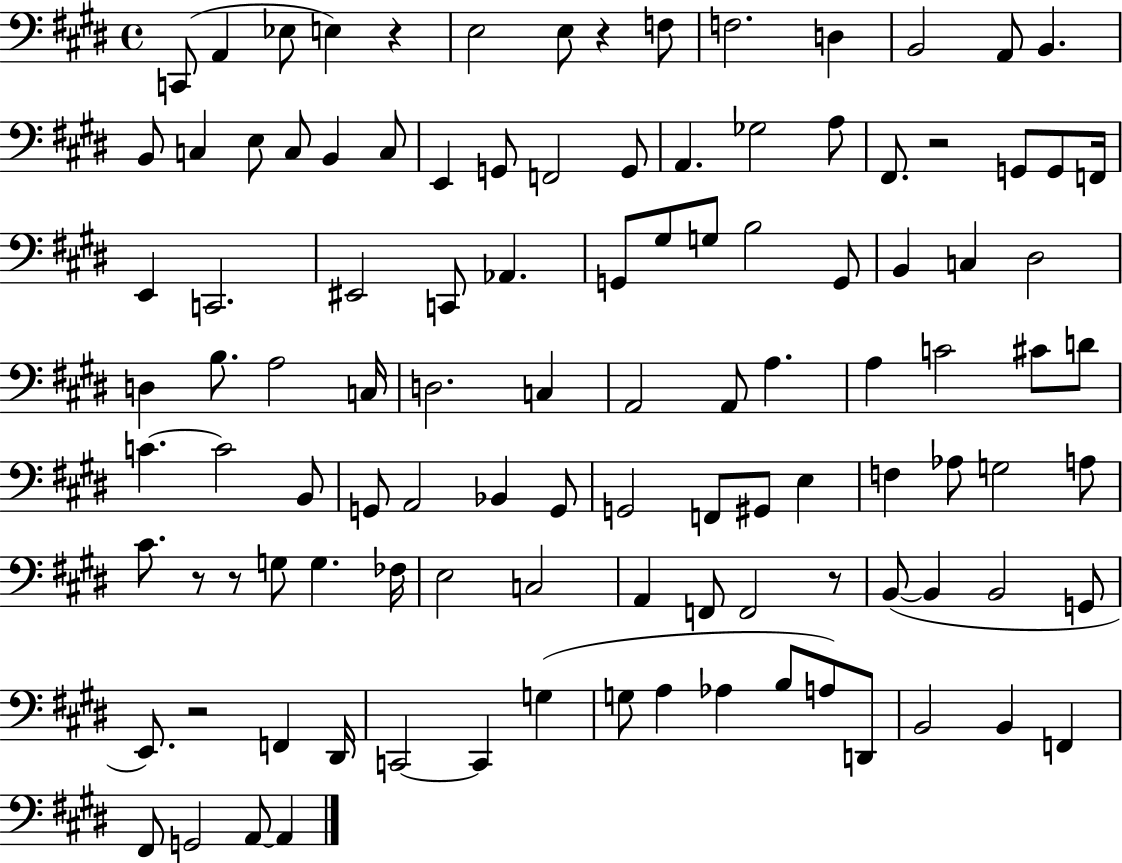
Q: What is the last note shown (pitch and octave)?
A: A2